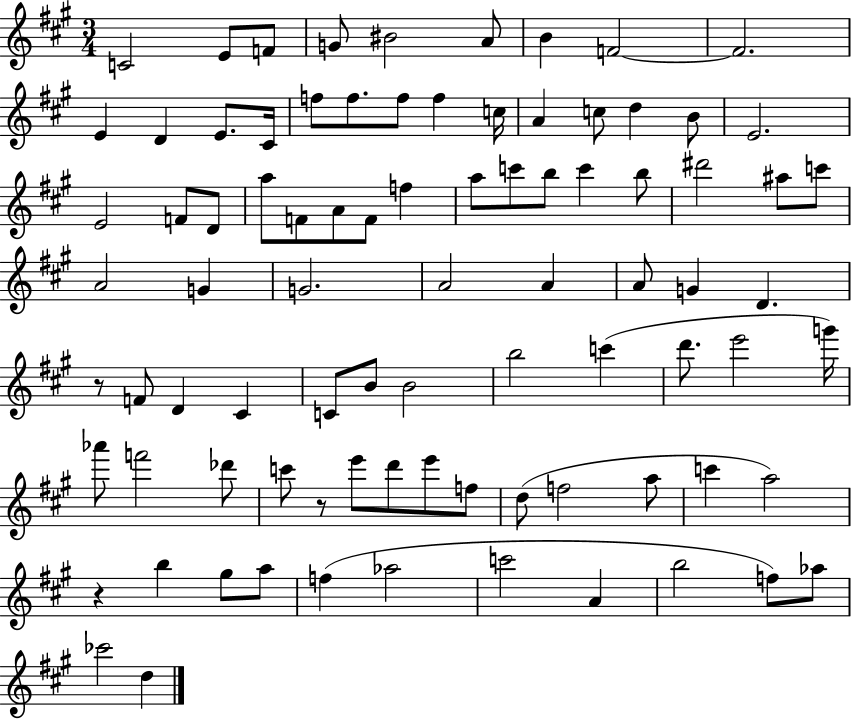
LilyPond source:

{
  \clef treble
  \numericTimeSignature
  \time 3/4
  \key a \major
  c'2 e'8 f'8 | g'8 bis'2 a'8 | b'4 f'2~ | f'2. | \break e'4 d'4 e'8. cis'16 | f''8 f''8. f''8 f''4 c''16 | a'4 c''8 d''4 b'8 | e'2. | \break e'2 f'8 d'8 | a''8 f'8 a'8 f'8 f''4 | a''8 c'''8 b''8 c'''4 b''8 | dis'''2 ais''8 c'''8 | \break a'2 g'4 | g'2. | a'2 a'4 | a'8 g'4 d'4. | \break r8 f'8 d'4 cis'4 | c'8 b'8 b'2 | b''2 c'''4( | d'''8. e'''2 g'''16) | \break aes'''8 f'''2 des'''8 | c'''8 r8 e'''8 d'''8 e'''8 f''8 | d''8( f''2 a''8 | c'''4 a''2) | \break r4 b''4 gis''8 a''8 | f''4( aes''2 | c'''2 a'4 | b''2 f''8) aes''8 | \break ces'''2 d''4 | \bar "|."
}